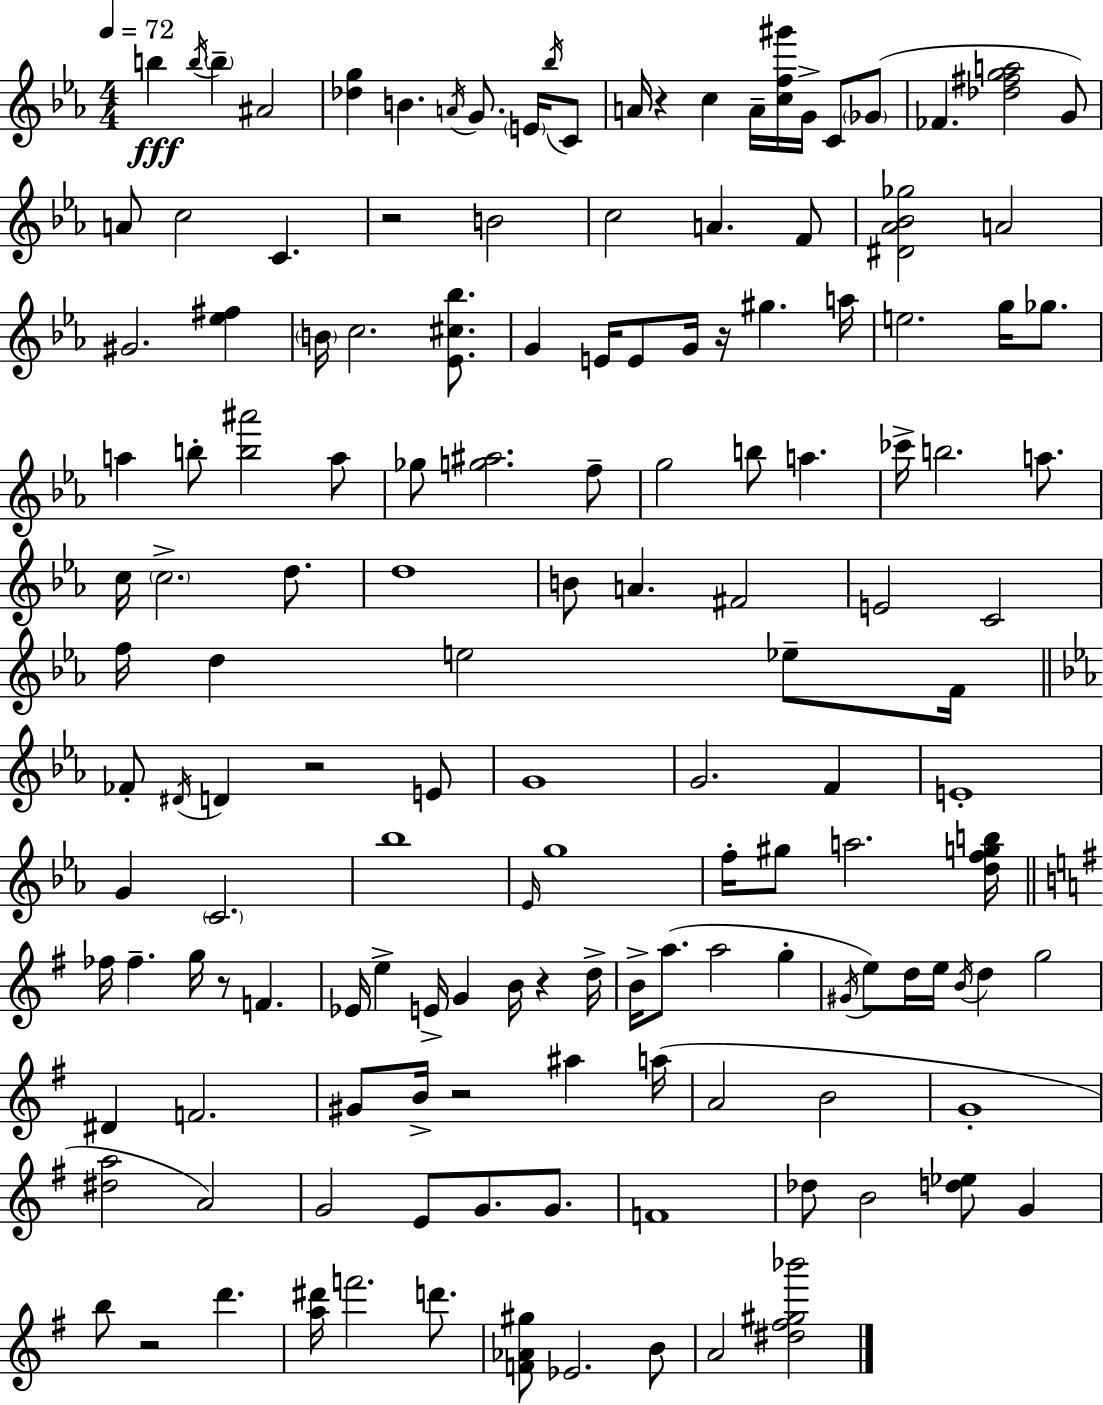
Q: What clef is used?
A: treble